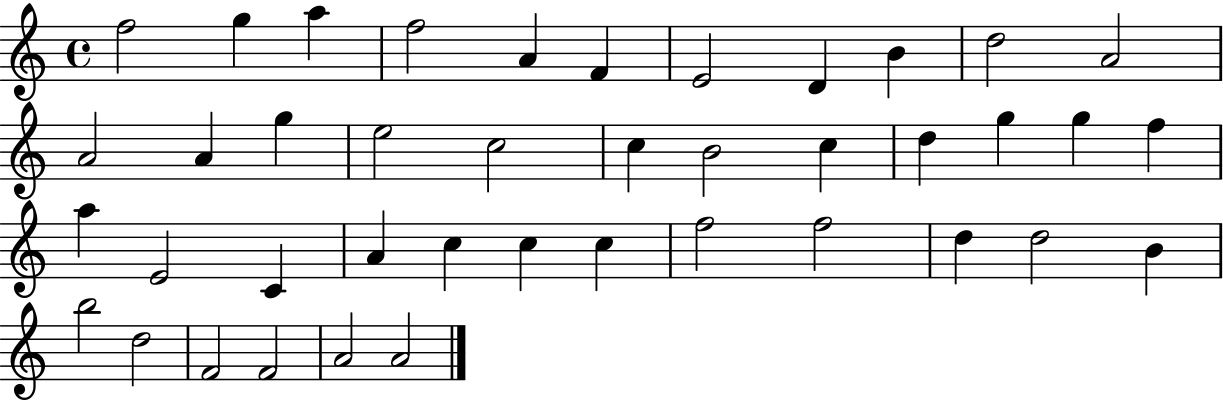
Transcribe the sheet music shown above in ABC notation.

X:1
T:
M:C
L:1/8
K:C
f4 g2 a2 | f4 A2 F2 | E4 D2 B2 | d4 A4 |
A4 A2 g2 | e4 c4 | c2 B4 c2 | d2 g2 g2 f2 |
a2 E4 C2 | A2 c2 c2 c2 | f4 f4 | d2 d4 B2 |
b4 d4 | F4 F4 | A4 A4 |]